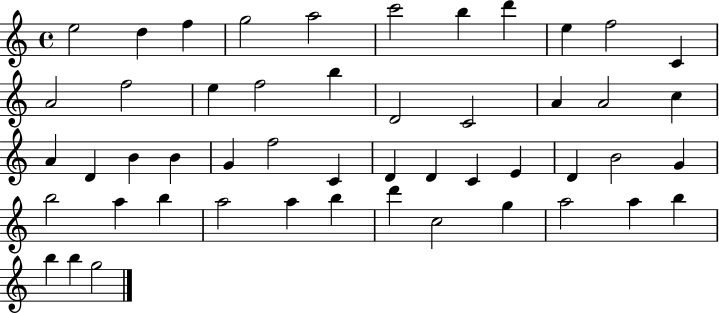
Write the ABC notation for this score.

X:1
T:
M:C
L:1/8
K:C
e4 d2 f2 | g4 a4 | c'4 b2 d'2 | e2 f4 C2 |
A4 f4 | e2 f4 b2 | D4 C4 | A2 A4 c2 |
A2 D2 B2 B2 | G2 f4 C2 | D2 D2 C2 E2 | D2 B4 G2 |
b4 a2 b2 | a4 a2 b2 | d'2 c4 g2 | a4 a2 b2 |
b2 b2 g4 |]